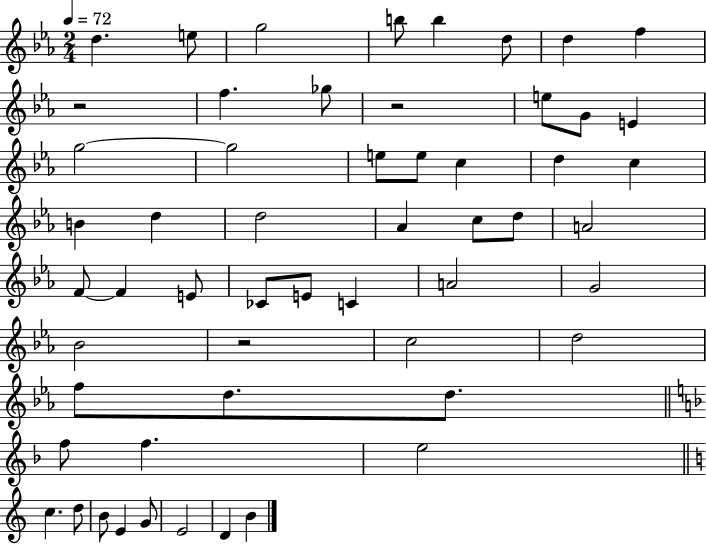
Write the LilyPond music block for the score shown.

{
  \clef treble
  \numericTimeSignature
  \time 2/4
  \key ees \major
  \tempo 4 = 72
  d''4. e''8 | g''2 | b''8 b''4 d''8 | d''4 f''4 | \break r2 | f''4. ges''8 | r2 | e''8 g'8 e'4 | \break g''2~ | g''2 | e''8 e''8 c''4 | d''4 c''4 | \break b'4 d''4 | d''2 | aes'4 c''8 d''8 | a'2 | \break f'8~ f'4 e'8 | ces'8 e'8 c'4 | a'2 | g'2 | \break bes'2 | r2 | c''2 | d''2 | \break f''8 d''8. d''8. | \bar "||" \break \key d \minor f''8 f''4. | e''2 | \bar "||" \break \key a \minor c''4. d''8 | b'8 e'4 g'8 | e'2 | d'4 b'4 | \break \bar "|."
}